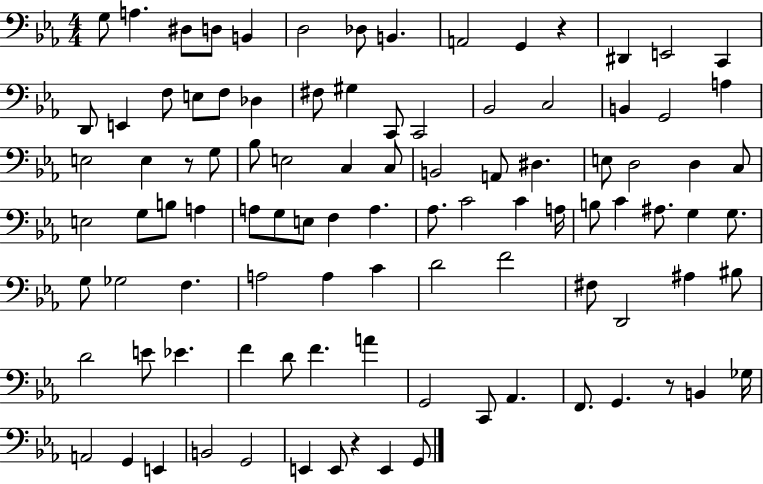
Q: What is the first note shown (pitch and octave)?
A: G3